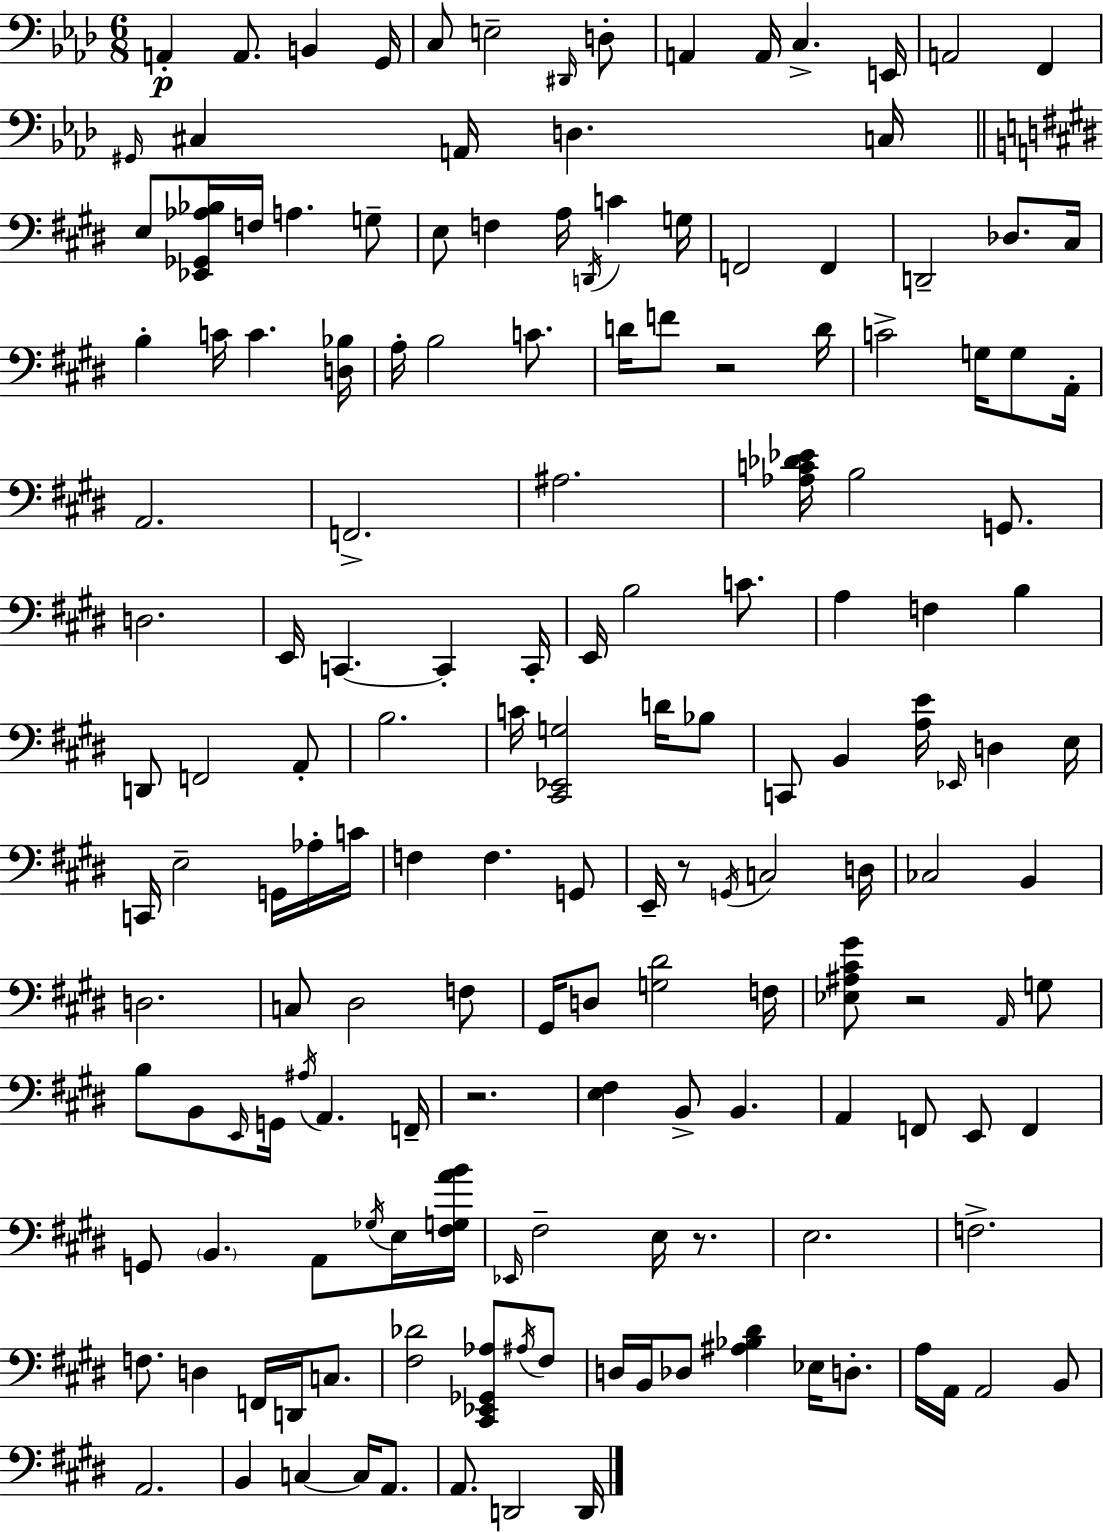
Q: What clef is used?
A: bass